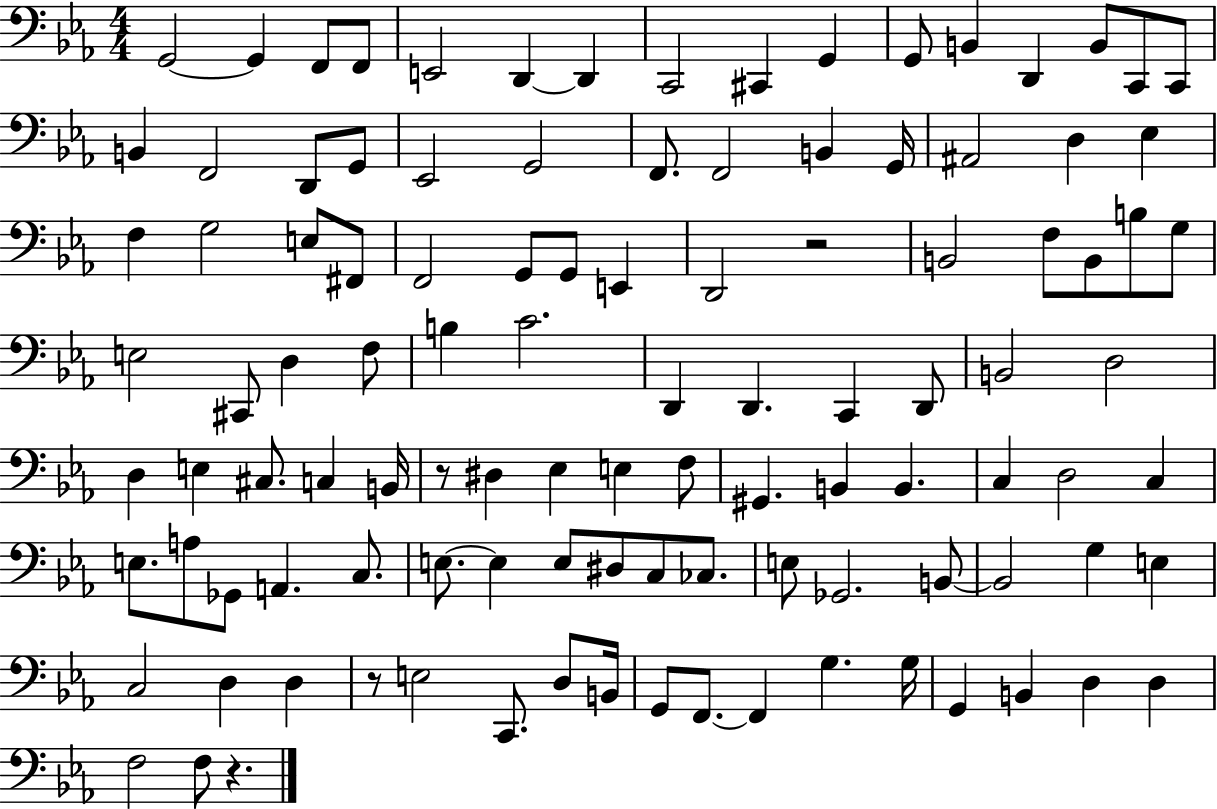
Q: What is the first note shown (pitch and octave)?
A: G2